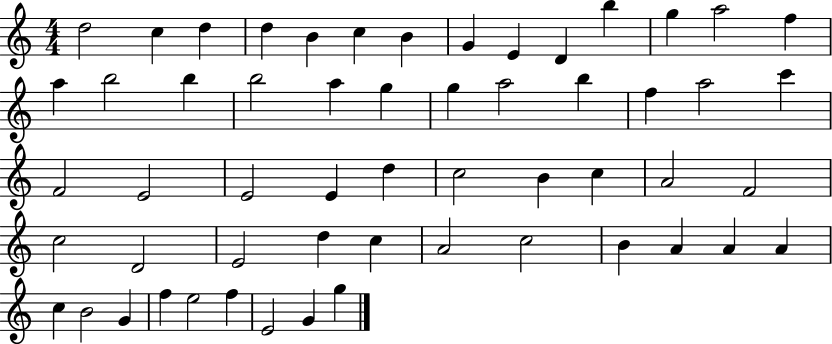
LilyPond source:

{
  \clef treble
  \numericTimeSignature
  \time 4/4
  \key c \major
  d''2 c''4 d''4 | d''4 b'4 c''4 b'4 | g'4 e'4 d'4 b''4 | g''4 a''2 f''4 | \break a''4 b''2 b''4 | b''2 a''4 g''4 | g''4 a''2 b''4 | f''4 a''2 c'''4 | \break f'2 e'2 | e'2 e'4 d''4 | c''2 b'4 c''4 | a'2 f'2 | \break c''2 d'2 | e'2 d''4 c''4 | a'2 c''2 | b'4 a'4 a'4 a'4 | \break c''4 b'2 g'4 | f''4 e''2 f''4 | e'2 g'4 g''4 | \bar "|."
}